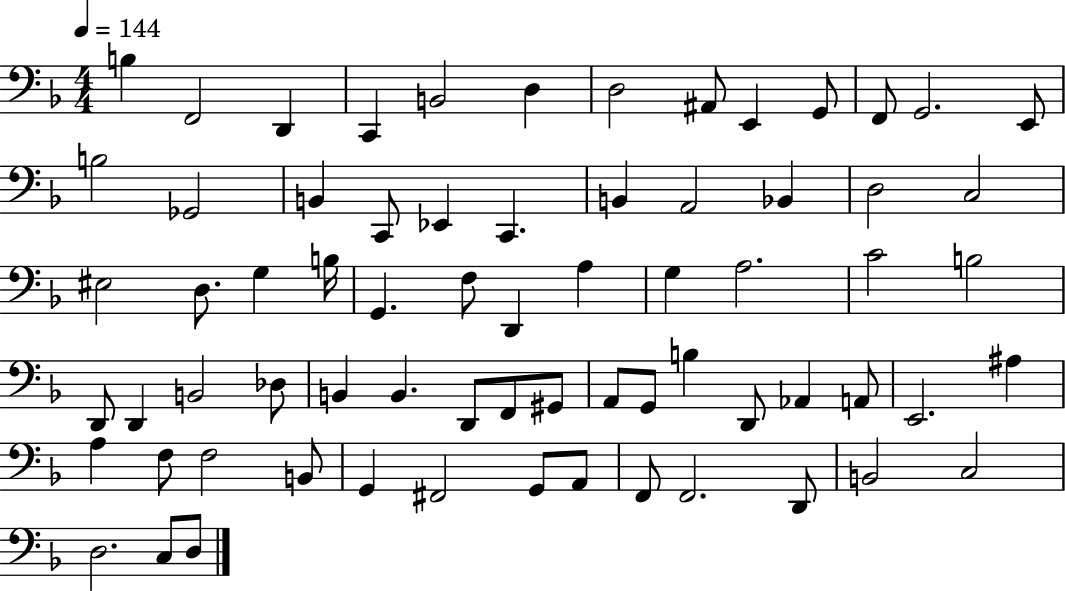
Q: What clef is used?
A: bass